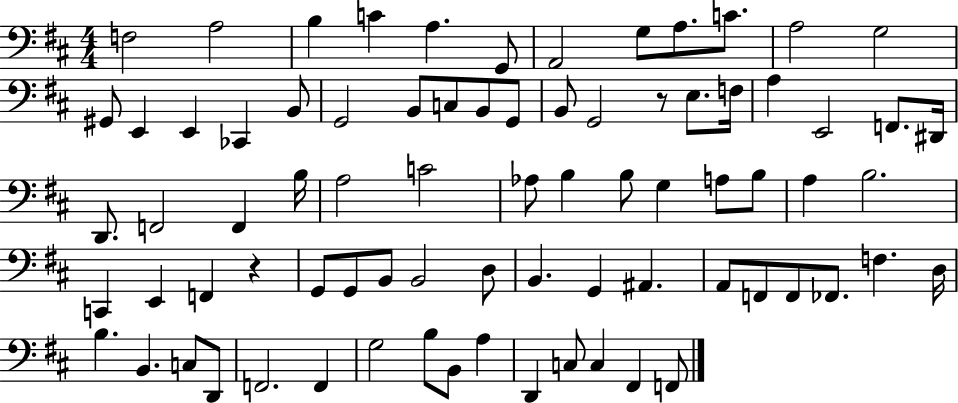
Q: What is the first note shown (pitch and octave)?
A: F3